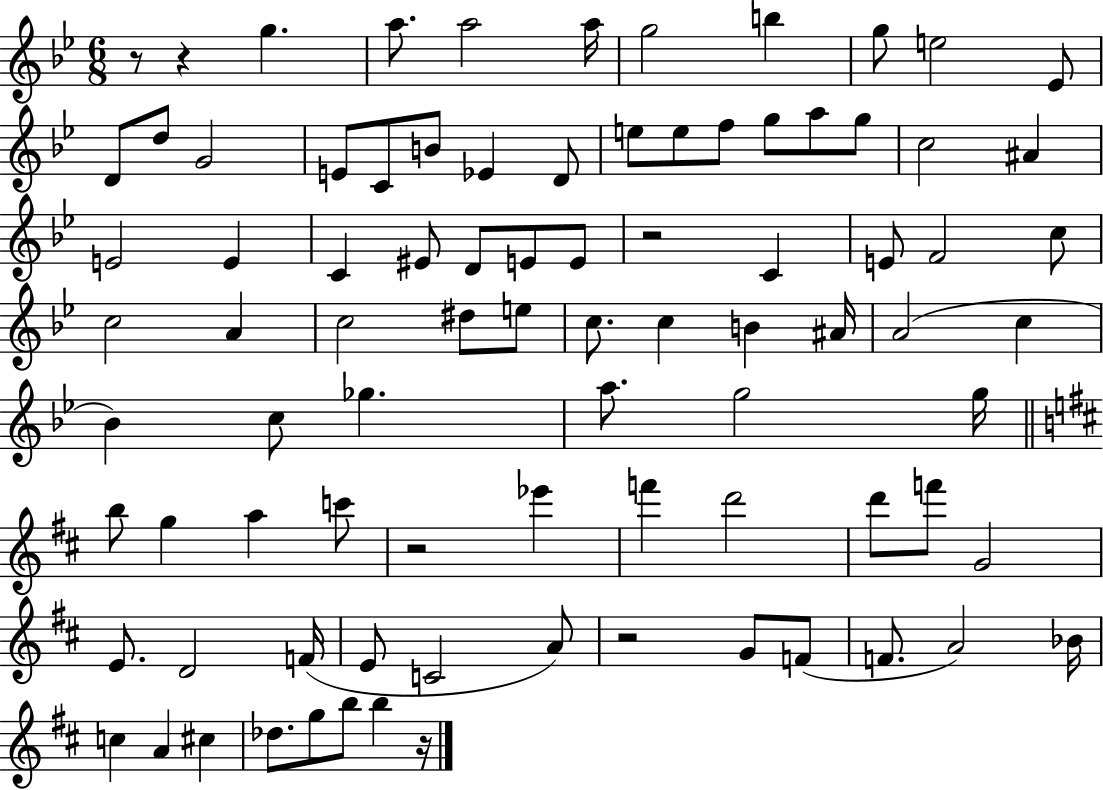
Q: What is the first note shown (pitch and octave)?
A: G5